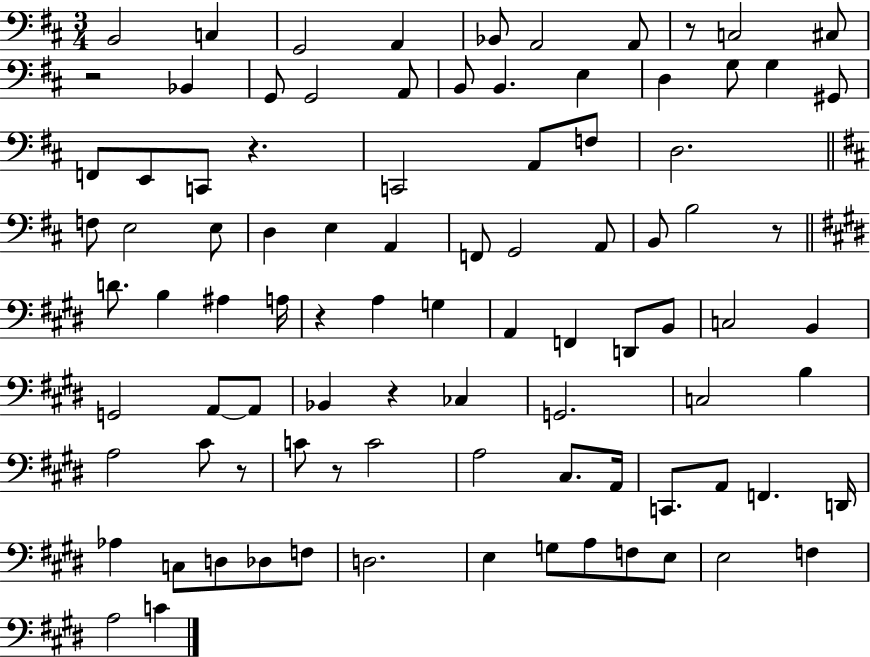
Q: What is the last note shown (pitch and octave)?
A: C4